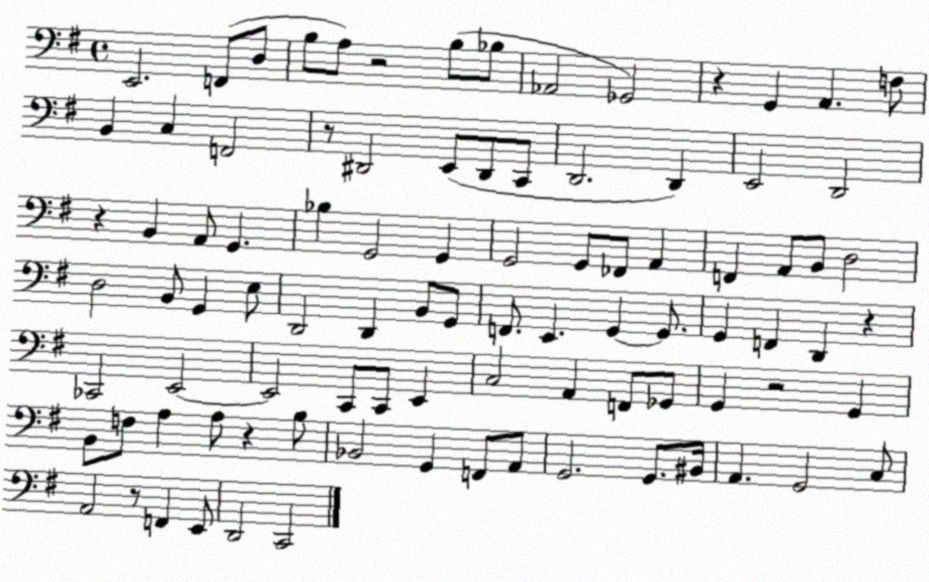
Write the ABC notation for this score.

X:1
T:
M:C
L:1/8
K:G clef=bass
E,,6 (=F,, D, | B, A,) z4 (B, _B, | _A,,4 _G,,4) | z2 G,,2 A,,3 =F, |
B,,2 C,2 =F,,4 | z ^D,,4 (E,, ^D,, C,, | D,,6 D,,2) | E,,4 D,,4 |
z2 B,,2 A,, G,,3 | _B,2 G,,4 G,,2 | G,,4 G,, _F,, A,,2 | =F,,2 A,, B,, D,4 |
D,4 B,, G,,2 E, | D,,4 D,,2 B,, G,, | =F,,3/2 E,,3 G,,2- G,,3/2 | G,,2 =F,,2 D,,2 z2 |
_C,,4 E,,4- | E,,4 C,, C,, E,,2 | C,4 A,,2 =F,, _G,, | G,,2 z4 G,,2 |
B,, =F, A,2 A, z2 B, | _B,,4 G,,2 =F,, A,, | G,,6 G,,3/2 ^B,,/2 | A,,3 G,,4 C, |
A,,4 z =F,,2 E,, | D,,4 C,,4 |]